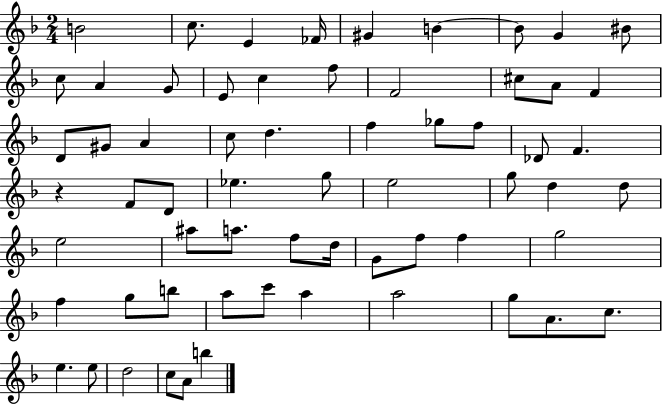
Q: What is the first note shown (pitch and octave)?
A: B4